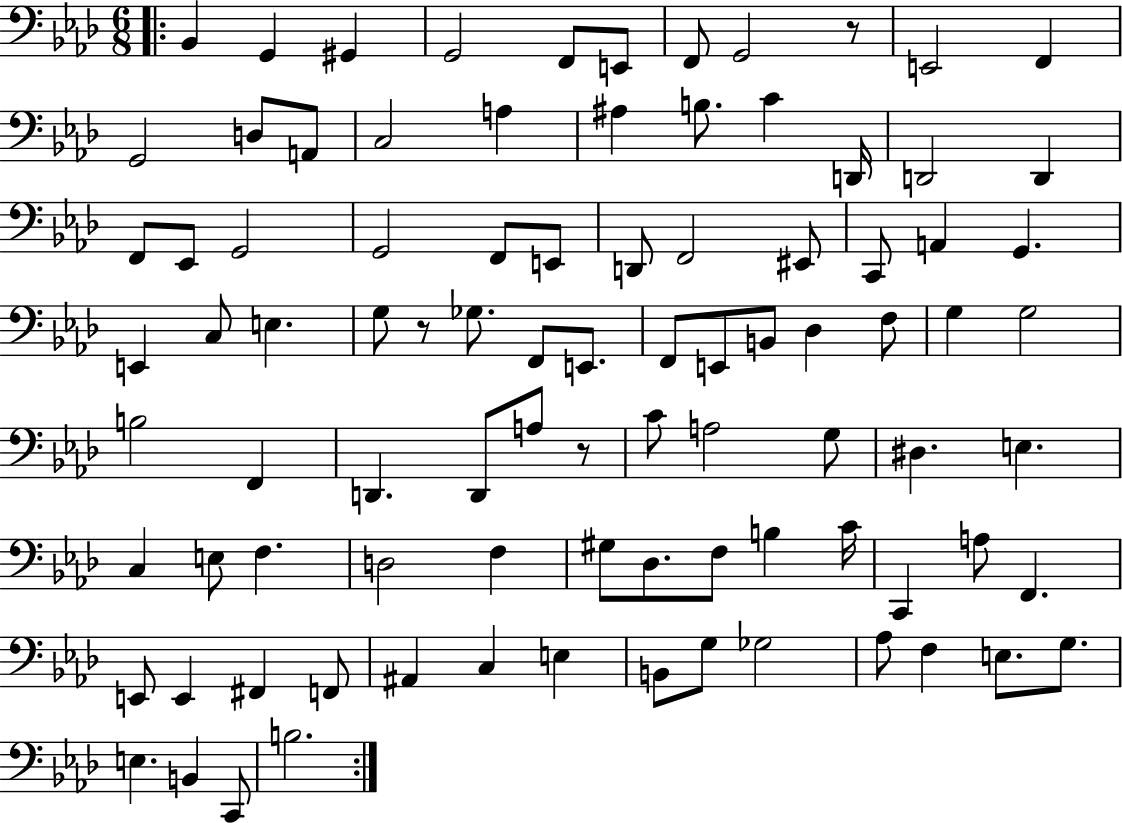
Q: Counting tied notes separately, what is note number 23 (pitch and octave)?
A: Eb2